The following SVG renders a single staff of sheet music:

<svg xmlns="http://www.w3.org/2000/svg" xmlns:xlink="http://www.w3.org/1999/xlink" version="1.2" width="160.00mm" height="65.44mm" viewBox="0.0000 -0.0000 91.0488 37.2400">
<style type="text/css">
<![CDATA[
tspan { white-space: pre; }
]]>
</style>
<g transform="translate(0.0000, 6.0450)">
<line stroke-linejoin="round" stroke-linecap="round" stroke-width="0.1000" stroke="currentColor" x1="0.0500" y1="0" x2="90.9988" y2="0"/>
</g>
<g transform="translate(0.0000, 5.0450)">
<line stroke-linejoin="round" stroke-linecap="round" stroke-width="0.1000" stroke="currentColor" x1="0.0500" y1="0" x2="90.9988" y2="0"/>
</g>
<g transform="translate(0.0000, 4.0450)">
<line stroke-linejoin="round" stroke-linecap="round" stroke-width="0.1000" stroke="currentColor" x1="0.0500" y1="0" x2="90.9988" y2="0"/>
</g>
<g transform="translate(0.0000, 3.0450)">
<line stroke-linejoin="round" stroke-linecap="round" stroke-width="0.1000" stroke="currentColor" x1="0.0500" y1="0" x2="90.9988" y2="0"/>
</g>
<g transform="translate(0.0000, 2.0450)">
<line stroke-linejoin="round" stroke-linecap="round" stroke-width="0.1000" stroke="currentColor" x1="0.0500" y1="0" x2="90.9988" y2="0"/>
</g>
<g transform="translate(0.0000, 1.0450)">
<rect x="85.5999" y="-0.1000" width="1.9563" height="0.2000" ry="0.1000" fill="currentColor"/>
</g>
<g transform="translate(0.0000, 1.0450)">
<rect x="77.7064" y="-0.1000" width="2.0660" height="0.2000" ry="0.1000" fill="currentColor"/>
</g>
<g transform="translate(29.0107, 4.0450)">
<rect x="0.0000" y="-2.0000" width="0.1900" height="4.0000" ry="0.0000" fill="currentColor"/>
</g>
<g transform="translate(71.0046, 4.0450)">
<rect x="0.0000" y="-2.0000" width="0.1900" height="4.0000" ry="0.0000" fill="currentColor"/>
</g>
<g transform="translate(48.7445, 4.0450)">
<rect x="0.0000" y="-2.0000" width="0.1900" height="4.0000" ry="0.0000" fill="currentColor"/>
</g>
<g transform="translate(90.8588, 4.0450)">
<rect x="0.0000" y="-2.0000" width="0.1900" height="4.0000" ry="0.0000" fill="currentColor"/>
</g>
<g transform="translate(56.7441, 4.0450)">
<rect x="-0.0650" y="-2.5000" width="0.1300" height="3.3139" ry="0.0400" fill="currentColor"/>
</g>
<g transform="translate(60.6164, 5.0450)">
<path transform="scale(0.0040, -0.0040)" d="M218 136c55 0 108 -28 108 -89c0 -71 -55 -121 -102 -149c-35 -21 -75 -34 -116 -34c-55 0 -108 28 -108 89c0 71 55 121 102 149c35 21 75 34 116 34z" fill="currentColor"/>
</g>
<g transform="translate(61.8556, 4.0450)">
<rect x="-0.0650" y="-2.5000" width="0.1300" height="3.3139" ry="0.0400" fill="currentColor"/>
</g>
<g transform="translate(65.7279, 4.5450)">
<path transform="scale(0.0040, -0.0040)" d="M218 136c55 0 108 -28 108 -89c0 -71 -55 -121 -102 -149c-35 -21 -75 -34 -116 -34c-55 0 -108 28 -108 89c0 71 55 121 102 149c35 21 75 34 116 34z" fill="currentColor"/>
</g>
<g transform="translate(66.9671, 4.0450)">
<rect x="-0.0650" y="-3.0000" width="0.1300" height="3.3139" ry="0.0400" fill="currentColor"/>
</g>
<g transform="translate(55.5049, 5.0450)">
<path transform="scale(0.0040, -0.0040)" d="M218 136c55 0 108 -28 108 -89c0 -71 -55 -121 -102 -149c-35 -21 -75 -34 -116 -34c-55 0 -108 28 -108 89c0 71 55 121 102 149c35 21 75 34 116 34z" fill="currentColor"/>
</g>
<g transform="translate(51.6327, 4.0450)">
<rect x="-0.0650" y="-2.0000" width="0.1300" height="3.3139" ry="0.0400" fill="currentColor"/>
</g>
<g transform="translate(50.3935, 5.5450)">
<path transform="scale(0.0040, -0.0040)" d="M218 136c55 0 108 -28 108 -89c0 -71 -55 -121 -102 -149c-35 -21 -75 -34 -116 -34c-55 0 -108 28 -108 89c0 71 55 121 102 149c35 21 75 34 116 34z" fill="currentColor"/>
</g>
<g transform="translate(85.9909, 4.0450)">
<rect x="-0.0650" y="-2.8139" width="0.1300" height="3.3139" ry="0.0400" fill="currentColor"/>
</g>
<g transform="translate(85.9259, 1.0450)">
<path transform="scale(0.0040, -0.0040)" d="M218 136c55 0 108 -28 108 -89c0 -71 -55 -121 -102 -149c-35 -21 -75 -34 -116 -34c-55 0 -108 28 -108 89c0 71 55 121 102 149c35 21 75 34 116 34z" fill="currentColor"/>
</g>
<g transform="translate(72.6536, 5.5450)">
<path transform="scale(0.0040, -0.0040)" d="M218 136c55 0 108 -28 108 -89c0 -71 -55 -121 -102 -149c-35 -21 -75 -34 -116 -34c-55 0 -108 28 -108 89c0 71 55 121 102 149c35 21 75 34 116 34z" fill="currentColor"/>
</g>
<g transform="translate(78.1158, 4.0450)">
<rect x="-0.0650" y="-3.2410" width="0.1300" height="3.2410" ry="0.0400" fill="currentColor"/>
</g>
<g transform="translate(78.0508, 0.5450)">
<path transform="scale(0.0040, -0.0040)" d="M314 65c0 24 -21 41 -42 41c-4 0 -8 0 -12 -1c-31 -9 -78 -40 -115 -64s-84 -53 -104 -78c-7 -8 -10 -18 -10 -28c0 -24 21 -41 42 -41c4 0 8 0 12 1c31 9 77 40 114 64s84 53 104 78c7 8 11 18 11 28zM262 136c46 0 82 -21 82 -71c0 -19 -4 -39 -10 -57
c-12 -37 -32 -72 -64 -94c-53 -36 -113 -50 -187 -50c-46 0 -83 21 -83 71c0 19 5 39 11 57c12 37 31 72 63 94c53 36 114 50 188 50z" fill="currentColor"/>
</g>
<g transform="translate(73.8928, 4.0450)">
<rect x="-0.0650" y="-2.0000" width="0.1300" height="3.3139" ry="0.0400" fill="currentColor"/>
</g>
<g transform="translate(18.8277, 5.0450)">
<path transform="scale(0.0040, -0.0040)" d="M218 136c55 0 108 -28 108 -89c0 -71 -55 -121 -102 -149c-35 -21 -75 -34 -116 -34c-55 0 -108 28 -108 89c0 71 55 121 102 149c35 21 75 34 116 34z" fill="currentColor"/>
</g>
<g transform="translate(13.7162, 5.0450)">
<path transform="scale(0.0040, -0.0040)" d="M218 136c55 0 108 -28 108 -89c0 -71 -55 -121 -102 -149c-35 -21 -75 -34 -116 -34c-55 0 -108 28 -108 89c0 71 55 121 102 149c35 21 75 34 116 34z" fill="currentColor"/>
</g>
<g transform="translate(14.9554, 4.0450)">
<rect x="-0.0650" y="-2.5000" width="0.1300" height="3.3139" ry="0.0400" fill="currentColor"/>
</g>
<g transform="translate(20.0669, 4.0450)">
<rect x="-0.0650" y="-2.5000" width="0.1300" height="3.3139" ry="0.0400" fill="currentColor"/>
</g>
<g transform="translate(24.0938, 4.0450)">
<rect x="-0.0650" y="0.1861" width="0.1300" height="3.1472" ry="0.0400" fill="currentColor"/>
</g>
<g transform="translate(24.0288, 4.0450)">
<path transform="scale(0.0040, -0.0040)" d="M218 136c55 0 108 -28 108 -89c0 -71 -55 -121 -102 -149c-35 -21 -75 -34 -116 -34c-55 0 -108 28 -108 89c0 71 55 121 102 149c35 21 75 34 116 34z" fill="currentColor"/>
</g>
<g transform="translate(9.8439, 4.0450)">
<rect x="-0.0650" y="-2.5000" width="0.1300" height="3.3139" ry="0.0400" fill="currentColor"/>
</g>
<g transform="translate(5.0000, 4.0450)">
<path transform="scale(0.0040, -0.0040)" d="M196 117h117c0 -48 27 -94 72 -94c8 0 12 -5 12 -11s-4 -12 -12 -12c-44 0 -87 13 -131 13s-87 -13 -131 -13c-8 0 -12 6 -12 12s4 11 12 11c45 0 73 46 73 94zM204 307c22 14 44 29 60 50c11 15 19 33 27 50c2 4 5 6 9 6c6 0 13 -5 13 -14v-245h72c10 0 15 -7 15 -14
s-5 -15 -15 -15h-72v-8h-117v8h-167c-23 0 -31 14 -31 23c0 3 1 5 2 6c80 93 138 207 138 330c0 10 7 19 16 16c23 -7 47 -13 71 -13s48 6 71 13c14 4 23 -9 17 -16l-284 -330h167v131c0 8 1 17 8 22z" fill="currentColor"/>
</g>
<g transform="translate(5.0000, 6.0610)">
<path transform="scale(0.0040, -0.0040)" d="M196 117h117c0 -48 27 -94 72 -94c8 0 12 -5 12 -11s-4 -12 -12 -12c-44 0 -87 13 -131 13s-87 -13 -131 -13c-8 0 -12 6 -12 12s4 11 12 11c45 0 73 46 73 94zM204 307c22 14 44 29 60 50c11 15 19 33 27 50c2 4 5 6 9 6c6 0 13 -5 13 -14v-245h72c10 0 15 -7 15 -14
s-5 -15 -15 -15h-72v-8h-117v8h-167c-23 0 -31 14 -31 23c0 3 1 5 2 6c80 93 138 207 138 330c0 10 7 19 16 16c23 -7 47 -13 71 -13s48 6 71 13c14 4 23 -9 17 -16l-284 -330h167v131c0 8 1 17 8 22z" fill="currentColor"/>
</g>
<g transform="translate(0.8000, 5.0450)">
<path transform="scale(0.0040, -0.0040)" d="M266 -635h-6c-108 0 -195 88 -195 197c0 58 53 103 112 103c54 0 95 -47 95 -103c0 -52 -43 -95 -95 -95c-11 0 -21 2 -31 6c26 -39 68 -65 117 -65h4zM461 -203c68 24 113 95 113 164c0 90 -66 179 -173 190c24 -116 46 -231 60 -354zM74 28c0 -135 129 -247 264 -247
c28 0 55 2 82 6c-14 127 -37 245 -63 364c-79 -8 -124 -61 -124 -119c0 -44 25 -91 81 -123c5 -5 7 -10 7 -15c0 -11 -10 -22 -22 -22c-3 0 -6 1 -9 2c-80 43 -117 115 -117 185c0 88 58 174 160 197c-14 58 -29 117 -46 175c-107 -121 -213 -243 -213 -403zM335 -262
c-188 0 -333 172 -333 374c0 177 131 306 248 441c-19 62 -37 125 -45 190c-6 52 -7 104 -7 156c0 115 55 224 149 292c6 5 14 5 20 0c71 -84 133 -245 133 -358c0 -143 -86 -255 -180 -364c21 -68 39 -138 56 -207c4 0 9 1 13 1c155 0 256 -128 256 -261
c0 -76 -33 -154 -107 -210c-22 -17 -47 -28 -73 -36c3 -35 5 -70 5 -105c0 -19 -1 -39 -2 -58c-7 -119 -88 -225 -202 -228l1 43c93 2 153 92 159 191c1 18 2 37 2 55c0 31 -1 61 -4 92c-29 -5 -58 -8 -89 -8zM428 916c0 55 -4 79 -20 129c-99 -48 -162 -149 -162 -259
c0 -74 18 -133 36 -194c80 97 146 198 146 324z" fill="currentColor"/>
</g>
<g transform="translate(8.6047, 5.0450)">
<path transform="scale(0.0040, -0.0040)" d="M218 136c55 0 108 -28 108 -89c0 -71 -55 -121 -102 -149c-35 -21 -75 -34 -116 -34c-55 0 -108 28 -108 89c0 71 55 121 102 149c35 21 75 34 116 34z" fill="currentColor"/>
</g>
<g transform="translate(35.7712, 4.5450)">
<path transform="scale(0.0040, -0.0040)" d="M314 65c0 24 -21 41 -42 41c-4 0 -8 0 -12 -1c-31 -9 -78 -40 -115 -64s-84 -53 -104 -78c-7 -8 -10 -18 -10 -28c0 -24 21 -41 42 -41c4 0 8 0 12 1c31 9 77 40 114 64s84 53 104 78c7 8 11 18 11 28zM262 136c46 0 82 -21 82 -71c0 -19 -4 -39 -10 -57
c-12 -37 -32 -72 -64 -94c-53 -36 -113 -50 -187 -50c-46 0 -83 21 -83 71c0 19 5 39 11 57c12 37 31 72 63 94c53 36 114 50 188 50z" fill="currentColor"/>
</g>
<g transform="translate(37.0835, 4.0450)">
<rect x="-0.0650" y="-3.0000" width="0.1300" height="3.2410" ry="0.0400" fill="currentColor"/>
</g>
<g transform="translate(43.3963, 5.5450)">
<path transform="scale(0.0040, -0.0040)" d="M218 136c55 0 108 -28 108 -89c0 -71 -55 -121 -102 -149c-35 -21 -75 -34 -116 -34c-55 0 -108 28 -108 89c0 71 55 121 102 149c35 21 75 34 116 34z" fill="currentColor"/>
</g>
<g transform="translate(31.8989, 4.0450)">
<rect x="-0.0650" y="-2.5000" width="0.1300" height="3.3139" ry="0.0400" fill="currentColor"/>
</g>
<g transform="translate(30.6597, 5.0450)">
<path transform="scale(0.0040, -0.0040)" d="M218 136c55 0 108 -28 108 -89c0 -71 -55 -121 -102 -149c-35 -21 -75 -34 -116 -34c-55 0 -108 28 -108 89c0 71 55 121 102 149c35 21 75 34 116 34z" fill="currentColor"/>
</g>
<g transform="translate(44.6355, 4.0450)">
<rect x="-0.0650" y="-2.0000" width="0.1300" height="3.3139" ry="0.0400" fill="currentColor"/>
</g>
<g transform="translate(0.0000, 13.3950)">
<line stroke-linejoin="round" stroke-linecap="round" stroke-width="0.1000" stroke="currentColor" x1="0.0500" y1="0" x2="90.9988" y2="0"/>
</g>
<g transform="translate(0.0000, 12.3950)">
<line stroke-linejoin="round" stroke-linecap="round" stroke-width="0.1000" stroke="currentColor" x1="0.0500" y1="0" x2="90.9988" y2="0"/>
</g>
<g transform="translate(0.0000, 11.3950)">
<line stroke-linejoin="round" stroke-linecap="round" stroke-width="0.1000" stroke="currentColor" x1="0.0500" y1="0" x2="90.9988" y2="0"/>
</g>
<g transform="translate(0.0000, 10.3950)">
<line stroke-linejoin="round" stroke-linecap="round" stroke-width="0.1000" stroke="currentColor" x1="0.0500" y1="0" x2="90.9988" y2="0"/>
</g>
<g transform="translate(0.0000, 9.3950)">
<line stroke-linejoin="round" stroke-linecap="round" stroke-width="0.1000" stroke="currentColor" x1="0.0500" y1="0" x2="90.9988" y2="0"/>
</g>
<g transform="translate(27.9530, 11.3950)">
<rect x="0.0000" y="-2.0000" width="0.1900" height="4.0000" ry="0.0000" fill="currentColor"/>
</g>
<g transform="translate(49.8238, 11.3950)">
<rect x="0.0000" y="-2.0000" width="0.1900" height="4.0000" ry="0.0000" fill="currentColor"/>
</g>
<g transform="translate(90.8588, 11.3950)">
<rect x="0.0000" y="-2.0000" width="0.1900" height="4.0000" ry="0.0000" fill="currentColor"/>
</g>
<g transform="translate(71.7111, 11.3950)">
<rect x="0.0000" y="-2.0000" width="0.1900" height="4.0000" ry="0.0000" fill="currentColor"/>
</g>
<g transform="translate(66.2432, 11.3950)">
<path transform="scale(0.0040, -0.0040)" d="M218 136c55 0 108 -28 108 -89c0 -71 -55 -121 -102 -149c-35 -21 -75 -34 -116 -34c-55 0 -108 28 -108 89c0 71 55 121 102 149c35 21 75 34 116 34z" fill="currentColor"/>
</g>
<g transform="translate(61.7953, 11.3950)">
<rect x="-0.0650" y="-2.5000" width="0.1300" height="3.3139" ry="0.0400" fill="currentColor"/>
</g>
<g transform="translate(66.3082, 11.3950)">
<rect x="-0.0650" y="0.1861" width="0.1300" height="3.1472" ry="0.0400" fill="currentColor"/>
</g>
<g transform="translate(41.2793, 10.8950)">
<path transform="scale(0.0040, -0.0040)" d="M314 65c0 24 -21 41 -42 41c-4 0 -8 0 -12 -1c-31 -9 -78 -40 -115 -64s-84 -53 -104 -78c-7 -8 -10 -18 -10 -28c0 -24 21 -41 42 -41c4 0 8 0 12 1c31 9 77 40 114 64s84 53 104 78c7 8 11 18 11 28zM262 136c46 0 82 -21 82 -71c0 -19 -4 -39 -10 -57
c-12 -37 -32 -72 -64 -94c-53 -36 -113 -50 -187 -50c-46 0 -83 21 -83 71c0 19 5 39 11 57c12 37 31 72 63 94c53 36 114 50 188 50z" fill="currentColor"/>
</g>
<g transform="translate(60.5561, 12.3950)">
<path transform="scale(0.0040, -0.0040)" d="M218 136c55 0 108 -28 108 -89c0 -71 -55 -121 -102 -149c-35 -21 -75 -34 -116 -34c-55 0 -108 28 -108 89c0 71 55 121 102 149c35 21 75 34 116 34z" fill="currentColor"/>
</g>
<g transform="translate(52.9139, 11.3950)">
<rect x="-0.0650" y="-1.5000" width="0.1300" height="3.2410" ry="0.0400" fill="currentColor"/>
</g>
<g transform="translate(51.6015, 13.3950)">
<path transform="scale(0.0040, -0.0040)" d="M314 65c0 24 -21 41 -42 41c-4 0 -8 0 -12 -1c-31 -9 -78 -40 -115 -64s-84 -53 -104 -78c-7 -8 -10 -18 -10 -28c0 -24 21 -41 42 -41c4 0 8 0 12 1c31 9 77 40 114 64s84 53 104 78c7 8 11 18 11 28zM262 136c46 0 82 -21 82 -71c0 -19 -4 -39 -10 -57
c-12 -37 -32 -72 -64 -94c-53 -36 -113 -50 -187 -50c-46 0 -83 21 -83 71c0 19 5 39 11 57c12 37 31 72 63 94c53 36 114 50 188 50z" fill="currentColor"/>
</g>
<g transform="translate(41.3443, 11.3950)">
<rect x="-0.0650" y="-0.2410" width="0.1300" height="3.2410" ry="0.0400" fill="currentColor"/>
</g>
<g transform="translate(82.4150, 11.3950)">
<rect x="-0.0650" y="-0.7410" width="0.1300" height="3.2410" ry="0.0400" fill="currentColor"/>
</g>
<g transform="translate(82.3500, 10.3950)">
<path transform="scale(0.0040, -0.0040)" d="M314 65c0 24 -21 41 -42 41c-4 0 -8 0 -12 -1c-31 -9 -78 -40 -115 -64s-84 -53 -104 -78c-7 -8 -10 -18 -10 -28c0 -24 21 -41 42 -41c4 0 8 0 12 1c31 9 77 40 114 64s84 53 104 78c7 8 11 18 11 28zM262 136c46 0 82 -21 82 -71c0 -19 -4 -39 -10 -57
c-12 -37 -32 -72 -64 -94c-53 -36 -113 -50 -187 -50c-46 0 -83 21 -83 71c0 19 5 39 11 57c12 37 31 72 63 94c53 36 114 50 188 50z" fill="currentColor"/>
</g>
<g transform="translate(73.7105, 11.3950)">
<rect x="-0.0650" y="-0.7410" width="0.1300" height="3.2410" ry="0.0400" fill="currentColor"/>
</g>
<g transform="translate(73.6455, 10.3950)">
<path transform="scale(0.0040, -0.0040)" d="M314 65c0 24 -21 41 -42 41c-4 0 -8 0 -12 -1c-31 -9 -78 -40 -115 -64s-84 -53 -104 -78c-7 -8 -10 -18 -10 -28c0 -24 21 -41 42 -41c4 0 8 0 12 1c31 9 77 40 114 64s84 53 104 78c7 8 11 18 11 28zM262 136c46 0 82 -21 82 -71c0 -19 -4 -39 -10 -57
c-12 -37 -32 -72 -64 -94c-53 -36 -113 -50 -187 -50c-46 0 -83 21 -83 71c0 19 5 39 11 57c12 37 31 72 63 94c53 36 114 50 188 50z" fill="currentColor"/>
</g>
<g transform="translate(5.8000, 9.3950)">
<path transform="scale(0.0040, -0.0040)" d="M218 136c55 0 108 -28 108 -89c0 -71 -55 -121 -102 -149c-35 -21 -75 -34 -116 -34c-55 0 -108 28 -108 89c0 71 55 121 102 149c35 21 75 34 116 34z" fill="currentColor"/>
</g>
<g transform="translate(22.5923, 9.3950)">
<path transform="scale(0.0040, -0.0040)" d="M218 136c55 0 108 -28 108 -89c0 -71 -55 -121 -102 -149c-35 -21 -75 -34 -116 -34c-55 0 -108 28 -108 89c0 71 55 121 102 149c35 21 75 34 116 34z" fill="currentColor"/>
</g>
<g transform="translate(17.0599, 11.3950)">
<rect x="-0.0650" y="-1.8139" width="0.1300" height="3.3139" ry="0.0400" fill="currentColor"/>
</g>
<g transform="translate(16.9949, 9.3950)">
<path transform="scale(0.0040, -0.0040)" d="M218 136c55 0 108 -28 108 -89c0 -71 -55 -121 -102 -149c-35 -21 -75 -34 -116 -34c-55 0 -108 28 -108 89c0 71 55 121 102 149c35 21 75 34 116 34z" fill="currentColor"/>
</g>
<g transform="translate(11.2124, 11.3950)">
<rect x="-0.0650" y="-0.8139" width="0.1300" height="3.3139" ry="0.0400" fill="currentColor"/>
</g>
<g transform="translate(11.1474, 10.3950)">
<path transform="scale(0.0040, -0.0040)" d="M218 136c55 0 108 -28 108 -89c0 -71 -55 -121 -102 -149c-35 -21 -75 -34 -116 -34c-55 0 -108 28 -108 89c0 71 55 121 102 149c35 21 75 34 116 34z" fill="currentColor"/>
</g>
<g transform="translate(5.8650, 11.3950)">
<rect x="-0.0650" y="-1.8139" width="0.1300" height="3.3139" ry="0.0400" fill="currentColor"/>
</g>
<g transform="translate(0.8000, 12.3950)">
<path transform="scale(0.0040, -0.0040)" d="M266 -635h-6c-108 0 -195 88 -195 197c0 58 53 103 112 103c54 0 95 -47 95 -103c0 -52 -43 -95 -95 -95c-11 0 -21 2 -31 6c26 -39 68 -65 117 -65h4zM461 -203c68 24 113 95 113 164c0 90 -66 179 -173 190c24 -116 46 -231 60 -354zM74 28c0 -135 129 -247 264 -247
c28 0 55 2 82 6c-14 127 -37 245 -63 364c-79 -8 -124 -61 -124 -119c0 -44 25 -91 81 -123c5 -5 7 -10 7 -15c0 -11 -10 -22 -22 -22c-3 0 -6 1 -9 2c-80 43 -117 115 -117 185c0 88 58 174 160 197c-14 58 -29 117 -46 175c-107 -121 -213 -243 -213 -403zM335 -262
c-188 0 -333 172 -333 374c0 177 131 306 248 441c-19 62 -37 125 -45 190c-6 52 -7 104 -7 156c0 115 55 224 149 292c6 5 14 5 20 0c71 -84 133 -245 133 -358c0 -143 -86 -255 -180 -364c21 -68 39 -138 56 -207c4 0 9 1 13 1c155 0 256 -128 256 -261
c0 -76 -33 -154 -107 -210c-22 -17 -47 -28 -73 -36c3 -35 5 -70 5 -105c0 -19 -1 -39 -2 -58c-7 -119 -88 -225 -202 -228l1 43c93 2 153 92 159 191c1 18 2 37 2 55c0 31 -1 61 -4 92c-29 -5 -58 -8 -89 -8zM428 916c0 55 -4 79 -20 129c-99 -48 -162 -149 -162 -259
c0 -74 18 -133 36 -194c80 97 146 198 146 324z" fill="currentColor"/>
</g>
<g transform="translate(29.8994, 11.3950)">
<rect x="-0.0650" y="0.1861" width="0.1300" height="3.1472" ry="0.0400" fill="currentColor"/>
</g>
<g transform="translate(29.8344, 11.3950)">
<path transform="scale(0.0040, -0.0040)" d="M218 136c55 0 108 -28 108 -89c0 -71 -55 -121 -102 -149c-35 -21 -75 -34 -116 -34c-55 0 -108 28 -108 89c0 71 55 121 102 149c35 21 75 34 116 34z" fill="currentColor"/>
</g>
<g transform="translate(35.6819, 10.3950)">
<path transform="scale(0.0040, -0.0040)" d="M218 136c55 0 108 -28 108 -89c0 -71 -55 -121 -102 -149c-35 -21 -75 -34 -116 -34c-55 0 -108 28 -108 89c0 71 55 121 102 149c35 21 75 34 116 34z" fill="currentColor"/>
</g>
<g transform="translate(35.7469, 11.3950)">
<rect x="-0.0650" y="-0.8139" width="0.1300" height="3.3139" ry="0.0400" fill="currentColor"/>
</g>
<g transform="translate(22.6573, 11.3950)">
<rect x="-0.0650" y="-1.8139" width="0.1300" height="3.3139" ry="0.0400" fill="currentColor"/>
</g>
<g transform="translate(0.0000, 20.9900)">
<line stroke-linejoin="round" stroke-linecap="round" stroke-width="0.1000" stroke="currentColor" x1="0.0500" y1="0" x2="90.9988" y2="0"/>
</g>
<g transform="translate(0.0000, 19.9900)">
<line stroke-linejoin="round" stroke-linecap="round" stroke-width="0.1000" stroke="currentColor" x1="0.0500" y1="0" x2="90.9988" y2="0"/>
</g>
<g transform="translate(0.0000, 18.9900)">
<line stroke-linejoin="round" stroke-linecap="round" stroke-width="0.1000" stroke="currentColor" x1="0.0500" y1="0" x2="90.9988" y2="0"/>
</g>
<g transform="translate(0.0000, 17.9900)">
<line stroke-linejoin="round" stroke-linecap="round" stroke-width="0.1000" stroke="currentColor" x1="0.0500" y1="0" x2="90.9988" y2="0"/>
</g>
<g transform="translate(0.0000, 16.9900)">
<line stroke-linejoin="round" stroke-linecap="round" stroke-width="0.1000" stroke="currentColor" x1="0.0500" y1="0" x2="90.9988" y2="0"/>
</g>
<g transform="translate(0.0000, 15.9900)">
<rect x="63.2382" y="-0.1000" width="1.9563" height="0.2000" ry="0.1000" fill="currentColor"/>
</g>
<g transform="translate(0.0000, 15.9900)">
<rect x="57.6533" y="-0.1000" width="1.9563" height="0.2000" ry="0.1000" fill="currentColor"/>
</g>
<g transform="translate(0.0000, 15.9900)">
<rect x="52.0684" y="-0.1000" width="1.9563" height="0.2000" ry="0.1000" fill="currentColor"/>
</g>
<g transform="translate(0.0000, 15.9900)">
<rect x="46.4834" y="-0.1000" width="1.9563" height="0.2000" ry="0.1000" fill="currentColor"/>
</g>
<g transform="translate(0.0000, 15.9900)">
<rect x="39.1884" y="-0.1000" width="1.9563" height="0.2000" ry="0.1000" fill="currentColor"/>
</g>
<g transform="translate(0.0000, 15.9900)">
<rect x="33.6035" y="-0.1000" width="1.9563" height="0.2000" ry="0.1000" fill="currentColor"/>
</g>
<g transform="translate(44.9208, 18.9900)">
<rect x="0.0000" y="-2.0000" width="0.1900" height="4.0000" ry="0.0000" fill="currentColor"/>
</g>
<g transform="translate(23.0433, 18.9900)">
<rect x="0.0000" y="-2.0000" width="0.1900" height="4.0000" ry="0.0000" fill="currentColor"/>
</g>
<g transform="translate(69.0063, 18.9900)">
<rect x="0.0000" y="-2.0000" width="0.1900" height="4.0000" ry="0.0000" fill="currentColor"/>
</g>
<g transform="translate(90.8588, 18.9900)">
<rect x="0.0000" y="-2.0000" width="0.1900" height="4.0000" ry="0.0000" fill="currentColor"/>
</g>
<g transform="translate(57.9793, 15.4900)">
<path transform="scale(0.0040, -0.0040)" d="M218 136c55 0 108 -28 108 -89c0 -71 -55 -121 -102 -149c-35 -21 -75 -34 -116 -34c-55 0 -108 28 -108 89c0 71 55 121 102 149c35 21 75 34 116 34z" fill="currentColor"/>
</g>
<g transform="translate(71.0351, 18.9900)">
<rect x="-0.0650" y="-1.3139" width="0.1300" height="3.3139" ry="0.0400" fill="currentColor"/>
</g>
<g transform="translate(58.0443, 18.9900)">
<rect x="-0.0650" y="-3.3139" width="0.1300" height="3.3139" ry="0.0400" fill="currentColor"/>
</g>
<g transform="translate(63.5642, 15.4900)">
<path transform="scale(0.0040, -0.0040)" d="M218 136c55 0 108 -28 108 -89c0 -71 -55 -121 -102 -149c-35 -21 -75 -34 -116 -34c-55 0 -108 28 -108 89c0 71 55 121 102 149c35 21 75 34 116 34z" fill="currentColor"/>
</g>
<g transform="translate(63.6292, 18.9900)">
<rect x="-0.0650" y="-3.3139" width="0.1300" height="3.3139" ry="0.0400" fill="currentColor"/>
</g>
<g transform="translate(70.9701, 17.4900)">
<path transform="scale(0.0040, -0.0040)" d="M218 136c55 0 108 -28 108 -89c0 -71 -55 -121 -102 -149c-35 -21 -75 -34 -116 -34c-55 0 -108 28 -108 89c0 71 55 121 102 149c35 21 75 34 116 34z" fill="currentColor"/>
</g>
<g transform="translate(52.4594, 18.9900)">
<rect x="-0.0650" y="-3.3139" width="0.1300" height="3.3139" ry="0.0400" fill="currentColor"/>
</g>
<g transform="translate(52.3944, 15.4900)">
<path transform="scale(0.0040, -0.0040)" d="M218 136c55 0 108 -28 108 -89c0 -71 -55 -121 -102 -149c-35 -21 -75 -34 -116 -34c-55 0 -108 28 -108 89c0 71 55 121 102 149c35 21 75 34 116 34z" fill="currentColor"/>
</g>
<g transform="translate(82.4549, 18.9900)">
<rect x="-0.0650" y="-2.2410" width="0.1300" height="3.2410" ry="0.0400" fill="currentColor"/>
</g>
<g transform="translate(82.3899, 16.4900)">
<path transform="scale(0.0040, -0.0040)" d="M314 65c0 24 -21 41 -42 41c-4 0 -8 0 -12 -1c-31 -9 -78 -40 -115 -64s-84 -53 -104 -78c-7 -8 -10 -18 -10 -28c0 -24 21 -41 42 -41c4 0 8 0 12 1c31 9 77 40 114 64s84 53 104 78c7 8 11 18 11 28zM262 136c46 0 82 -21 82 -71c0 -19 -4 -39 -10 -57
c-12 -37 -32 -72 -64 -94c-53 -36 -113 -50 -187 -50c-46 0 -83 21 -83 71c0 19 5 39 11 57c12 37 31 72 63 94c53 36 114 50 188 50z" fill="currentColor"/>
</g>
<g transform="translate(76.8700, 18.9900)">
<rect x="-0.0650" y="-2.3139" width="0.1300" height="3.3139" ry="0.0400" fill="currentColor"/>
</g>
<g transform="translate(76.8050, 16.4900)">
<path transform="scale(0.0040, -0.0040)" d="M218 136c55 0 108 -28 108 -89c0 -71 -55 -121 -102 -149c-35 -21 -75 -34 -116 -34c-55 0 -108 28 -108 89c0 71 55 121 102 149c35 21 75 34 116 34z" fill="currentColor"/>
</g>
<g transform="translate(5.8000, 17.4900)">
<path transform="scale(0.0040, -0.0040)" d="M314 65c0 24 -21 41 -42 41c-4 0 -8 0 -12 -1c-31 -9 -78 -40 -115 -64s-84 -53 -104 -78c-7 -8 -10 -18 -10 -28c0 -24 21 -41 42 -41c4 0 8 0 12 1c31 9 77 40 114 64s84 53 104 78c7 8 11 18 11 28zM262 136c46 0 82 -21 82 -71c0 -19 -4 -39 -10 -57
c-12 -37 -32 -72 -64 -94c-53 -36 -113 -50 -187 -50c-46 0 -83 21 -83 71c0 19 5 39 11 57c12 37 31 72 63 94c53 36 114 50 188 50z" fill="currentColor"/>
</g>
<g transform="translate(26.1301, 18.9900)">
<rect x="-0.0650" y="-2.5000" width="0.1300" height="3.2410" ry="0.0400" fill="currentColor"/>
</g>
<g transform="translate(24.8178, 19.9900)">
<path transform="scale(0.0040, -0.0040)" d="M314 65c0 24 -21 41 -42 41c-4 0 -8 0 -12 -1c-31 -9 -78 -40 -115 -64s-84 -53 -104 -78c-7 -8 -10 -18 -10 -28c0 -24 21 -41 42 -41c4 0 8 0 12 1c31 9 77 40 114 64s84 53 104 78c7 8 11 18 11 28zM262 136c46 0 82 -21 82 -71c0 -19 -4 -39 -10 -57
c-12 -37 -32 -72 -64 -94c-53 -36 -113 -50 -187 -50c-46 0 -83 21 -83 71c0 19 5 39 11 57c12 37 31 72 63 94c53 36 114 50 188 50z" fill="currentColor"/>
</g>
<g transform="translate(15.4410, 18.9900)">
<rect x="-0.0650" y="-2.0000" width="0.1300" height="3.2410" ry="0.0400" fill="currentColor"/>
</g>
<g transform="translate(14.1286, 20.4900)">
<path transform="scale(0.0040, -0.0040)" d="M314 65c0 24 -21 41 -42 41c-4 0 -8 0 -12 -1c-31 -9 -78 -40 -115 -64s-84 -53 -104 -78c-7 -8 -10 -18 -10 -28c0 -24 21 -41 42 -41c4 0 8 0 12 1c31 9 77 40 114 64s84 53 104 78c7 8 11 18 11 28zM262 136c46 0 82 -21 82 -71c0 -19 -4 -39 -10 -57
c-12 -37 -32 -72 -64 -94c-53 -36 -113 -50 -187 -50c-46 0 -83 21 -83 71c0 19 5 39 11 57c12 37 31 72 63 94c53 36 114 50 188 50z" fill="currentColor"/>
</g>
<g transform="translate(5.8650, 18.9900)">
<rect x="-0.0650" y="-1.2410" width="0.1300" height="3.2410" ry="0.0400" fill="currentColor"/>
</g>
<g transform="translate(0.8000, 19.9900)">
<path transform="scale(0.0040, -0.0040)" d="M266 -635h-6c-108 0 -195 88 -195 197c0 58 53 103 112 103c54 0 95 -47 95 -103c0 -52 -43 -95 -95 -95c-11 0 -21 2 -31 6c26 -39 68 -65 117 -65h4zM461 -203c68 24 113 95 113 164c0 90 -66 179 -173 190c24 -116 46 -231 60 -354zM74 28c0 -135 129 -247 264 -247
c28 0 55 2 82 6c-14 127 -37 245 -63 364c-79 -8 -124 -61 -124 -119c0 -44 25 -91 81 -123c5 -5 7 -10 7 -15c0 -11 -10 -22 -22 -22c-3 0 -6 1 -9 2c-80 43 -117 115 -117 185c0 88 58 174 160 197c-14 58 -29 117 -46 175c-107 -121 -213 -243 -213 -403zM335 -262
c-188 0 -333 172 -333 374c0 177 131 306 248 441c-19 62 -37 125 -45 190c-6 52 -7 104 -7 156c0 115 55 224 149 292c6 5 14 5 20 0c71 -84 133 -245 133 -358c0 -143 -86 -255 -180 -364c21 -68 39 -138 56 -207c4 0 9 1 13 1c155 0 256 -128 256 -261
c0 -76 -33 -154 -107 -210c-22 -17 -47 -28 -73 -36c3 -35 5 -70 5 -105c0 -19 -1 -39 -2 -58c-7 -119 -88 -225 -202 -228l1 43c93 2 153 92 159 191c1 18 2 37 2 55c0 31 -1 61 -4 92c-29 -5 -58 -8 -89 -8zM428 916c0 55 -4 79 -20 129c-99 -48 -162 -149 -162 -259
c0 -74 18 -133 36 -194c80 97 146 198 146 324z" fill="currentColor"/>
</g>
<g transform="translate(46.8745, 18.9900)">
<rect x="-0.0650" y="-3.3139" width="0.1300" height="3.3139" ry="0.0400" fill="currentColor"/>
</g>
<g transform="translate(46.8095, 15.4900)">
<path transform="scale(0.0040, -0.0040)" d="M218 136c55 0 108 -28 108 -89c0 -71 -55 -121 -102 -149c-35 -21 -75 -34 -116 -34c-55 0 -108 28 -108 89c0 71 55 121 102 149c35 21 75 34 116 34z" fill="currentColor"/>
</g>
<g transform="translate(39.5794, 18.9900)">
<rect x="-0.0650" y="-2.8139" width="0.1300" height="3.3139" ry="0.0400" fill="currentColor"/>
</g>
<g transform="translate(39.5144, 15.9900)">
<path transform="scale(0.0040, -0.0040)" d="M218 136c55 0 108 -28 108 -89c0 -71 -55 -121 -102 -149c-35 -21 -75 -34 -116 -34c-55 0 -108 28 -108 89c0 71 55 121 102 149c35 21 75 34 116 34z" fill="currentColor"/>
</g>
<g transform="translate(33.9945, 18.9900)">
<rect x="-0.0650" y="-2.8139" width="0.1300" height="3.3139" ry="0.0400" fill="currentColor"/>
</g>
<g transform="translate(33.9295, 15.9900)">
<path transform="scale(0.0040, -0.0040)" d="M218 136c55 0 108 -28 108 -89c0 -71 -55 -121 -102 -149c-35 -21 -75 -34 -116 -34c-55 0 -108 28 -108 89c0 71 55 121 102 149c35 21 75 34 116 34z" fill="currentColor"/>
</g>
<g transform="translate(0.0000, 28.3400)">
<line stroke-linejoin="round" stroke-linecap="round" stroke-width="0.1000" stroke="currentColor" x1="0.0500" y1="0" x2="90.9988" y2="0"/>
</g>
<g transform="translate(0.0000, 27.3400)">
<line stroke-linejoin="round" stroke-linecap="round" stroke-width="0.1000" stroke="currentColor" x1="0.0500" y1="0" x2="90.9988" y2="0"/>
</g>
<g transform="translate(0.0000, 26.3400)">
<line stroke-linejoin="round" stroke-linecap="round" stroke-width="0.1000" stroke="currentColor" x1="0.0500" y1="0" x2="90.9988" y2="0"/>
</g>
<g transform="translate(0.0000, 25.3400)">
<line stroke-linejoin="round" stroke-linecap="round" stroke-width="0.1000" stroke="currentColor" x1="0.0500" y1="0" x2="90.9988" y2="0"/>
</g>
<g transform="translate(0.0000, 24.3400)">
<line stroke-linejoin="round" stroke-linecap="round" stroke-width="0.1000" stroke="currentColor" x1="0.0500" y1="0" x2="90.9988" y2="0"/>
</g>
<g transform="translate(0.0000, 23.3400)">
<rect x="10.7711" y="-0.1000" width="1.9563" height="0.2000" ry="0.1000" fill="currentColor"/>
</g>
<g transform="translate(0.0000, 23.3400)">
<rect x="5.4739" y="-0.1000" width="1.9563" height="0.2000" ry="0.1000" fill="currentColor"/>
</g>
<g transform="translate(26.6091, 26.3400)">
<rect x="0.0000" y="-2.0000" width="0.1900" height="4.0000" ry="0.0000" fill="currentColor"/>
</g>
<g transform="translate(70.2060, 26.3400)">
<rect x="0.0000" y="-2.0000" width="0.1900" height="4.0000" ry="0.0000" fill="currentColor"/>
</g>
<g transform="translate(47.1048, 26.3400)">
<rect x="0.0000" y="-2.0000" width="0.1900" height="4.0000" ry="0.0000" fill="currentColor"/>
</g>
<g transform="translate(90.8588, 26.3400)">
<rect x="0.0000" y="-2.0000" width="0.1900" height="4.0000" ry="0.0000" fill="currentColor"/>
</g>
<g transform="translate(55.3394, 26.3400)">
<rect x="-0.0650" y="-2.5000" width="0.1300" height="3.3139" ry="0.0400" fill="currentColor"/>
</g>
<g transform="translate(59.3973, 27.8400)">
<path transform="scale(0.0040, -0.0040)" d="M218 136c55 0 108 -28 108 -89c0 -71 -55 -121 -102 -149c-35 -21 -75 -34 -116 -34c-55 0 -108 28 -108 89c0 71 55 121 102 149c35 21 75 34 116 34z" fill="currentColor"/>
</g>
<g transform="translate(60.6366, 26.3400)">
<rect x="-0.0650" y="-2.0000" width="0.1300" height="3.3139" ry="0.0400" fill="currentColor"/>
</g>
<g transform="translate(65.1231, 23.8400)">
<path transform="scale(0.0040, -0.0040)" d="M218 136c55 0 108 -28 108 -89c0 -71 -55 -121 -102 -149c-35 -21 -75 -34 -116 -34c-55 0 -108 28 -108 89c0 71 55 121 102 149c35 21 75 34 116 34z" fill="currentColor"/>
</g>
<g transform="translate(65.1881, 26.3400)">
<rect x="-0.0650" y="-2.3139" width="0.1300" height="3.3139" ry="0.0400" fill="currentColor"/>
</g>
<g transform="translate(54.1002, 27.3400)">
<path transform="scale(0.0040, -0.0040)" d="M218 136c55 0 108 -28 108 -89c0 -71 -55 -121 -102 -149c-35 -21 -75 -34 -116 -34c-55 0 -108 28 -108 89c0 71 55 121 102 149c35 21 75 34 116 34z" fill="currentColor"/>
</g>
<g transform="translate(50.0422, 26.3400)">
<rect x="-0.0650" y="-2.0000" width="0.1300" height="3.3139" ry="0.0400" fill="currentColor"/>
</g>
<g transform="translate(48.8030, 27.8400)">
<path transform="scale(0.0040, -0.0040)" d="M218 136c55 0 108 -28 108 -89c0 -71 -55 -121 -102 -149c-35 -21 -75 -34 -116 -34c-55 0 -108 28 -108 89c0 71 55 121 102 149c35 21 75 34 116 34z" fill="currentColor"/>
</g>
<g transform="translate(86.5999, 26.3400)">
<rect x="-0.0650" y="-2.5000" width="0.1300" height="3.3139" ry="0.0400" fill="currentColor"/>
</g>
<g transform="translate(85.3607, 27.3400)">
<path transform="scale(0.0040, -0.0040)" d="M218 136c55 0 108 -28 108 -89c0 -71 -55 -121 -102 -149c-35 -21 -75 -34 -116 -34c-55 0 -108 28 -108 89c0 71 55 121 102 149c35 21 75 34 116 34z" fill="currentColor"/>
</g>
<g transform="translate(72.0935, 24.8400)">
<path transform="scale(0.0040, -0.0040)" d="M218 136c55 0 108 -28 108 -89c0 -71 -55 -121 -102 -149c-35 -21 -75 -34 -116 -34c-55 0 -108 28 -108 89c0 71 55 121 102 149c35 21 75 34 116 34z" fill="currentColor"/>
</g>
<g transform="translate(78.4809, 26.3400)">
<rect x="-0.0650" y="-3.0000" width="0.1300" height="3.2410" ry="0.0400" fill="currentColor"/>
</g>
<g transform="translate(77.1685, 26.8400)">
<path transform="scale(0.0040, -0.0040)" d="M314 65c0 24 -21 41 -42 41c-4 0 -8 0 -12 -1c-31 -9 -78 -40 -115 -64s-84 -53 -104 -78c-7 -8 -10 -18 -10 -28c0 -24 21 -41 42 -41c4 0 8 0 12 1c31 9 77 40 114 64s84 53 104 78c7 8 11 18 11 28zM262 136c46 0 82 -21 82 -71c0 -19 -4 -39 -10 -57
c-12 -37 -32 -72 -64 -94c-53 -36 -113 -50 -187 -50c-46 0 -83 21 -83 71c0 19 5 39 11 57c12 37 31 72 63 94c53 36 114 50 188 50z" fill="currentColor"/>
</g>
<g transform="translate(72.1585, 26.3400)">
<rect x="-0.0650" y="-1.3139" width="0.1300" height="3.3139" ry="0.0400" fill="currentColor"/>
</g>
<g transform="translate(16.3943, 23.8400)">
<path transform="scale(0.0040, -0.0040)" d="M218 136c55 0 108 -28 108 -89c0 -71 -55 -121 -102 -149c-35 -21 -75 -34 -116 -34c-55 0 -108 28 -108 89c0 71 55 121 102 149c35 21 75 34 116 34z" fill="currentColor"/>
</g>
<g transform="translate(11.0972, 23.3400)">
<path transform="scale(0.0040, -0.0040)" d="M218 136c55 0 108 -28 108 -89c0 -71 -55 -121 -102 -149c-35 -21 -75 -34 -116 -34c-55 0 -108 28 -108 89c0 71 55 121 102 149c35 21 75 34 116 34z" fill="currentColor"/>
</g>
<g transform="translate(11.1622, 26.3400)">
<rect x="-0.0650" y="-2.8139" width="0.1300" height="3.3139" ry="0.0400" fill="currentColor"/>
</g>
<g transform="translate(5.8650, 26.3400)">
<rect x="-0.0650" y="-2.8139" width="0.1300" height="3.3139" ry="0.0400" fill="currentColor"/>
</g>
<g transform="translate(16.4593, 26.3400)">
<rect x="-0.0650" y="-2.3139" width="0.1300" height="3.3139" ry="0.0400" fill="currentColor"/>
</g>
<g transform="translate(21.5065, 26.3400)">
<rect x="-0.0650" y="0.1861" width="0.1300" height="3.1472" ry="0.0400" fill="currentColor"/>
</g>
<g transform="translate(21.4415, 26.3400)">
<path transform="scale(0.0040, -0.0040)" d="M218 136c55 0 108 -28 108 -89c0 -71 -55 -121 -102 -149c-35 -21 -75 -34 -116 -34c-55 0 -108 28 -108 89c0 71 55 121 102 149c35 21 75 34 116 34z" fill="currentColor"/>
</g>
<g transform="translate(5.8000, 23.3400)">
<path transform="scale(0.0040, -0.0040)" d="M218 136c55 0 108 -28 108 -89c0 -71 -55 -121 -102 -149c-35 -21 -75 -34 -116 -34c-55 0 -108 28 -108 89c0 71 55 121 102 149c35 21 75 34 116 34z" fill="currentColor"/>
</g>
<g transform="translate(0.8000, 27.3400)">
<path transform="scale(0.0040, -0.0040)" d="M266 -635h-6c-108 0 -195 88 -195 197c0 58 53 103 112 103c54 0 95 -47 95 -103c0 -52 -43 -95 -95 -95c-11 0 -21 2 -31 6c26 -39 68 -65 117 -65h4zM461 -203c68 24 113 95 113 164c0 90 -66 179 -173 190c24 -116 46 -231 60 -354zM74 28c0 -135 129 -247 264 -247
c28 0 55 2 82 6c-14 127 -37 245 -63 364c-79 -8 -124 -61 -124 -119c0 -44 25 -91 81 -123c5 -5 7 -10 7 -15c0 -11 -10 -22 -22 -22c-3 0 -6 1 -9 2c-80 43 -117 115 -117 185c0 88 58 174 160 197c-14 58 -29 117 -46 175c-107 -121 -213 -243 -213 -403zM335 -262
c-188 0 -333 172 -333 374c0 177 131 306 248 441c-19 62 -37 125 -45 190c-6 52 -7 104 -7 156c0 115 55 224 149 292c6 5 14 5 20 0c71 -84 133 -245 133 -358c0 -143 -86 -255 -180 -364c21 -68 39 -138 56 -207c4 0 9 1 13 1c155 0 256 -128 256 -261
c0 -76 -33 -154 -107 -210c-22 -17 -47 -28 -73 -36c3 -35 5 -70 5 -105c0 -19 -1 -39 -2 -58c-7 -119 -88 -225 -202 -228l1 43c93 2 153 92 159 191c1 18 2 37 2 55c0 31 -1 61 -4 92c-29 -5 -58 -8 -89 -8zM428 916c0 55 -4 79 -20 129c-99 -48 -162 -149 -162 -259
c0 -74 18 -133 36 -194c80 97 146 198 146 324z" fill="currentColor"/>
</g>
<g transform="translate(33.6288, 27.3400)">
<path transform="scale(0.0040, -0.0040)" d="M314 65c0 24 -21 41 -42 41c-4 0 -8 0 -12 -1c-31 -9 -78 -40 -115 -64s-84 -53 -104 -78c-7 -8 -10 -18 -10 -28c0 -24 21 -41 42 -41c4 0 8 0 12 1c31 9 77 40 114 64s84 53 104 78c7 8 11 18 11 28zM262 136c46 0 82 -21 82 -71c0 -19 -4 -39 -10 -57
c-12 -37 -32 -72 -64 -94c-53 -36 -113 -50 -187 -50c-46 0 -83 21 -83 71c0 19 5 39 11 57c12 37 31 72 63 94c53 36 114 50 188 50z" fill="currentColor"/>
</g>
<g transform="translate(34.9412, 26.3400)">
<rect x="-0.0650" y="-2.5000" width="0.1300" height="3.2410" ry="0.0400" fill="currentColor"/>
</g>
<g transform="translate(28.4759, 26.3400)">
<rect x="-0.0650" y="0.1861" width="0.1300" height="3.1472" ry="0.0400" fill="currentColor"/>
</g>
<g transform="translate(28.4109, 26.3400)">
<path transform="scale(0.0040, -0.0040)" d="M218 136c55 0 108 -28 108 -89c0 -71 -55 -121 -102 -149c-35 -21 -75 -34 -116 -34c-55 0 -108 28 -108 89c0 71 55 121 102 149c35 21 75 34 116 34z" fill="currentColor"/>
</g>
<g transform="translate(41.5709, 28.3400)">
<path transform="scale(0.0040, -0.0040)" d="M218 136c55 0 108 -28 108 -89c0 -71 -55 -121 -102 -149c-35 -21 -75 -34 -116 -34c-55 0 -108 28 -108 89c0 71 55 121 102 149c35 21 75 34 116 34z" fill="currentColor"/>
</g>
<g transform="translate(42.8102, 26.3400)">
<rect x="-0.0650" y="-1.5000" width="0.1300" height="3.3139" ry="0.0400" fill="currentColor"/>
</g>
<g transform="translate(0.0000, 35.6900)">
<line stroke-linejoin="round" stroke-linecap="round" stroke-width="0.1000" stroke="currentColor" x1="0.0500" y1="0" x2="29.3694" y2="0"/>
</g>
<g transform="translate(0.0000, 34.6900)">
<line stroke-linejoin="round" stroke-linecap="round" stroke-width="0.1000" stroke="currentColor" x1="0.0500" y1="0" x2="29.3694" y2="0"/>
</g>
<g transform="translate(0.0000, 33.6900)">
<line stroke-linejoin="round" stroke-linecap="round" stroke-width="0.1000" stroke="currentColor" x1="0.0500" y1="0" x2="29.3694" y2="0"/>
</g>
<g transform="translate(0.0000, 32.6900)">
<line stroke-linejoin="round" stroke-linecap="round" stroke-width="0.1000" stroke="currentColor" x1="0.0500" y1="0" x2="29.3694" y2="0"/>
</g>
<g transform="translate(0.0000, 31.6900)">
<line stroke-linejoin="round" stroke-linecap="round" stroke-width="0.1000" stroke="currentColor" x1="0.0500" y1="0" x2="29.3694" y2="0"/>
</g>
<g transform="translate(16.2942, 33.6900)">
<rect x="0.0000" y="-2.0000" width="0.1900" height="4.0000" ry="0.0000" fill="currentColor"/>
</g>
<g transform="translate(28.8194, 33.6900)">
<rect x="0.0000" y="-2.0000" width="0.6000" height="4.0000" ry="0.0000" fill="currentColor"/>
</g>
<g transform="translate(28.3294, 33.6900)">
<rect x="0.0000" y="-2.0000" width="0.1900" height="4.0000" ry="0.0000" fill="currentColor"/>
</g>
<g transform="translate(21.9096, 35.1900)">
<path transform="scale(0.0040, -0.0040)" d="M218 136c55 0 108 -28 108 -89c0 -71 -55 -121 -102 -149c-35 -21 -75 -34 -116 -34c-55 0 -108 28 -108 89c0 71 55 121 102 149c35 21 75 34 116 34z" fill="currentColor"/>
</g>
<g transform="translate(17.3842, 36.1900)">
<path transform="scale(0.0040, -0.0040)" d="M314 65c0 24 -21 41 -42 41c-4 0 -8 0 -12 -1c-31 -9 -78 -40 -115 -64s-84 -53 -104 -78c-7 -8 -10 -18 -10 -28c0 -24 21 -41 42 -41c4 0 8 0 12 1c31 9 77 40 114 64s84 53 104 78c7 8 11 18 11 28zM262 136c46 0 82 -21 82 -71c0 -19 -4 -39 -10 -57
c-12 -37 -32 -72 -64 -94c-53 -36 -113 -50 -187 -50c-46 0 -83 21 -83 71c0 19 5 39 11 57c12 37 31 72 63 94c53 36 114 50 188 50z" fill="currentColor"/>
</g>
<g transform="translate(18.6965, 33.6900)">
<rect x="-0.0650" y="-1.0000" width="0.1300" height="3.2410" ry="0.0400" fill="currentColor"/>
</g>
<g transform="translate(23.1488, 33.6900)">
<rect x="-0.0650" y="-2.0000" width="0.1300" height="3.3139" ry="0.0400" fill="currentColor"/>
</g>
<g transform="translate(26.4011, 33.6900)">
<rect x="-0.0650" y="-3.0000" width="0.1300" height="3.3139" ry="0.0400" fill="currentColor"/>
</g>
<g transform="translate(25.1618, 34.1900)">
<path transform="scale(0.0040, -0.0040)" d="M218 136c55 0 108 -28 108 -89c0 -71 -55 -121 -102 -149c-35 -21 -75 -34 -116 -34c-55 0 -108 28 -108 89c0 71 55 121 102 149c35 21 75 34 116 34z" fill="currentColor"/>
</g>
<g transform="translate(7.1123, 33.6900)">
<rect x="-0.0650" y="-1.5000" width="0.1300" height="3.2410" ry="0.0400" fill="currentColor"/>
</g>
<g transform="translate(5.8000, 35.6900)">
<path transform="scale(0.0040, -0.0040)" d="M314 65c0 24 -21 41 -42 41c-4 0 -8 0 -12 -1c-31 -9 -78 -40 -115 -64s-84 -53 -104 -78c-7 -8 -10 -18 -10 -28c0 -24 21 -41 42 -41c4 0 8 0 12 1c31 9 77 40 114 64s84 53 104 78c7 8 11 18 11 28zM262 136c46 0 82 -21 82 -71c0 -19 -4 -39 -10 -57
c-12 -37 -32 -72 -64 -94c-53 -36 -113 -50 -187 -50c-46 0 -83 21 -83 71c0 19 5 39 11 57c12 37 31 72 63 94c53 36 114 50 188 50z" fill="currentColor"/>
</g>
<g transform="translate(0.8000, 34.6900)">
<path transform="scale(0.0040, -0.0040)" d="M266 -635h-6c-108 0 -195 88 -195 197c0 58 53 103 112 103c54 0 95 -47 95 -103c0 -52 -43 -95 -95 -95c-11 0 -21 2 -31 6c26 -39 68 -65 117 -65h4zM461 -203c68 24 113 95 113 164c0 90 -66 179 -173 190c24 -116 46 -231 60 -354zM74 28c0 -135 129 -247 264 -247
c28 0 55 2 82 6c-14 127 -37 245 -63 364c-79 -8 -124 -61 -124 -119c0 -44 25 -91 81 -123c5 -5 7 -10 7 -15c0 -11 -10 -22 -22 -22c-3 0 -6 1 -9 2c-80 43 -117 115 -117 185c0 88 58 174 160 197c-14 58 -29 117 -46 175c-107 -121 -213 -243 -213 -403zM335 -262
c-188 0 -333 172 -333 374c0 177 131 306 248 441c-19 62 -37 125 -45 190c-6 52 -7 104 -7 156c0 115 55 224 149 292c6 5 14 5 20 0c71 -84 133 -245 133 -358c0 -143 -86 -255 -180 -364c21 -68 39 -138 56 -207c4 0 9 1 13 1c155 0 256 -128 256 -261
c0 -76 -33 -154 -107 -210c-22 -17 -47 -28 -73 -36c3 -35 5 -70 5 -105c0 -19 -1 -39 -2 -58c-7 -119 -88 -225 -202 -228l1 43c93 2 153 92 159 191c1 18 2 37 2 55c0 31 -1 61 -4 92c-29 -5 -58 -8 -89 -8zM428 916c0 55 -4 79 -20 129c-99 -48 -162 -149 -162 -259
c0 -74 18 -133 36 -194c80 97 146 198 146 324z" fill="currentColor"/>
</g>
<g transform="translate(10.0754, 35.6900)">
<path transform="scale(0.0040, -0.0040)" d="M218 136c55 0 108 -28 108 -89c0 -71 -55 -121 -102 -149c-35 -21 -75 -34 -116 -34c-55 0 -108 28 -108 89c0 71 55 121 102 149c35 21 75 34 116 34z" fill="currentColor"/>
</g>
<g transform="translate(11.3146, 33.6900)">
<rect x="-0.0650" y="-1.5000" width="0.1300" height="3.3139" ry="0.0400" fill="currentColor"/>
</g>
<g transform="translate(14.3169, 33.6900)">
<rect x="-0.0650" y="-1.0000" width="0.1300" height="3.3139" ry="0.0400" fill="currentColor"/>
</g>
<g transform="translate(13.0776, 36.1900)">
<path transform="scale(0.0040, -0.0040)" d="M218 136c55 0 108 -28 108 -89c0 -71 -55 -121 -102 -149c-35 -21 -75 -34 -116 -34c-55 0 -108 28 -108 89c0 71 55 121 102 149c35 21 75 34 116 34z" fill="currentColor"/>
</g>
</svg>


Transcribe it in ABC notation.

X:1
T:
M:4/4
L:1/8
K:C
G2 G2 G2 B2 | G2 A4 F2 | F2 G2 G2 A2 | F2 b4 a2 |
f2 d2 f2 f2 | B2 d2 c4 | E4 G2 B2 | d4 d4 |
e4 F4 | G4 a2 a2 | b2 b2 b2 b2 | e2 g2 g4 |
a2 a2 g2 B2 | B2 G4 E2 | F2 G2 F2 g2 | e2 A4 G2 |
E4 E2 D2 | D4 F2 A2 |]